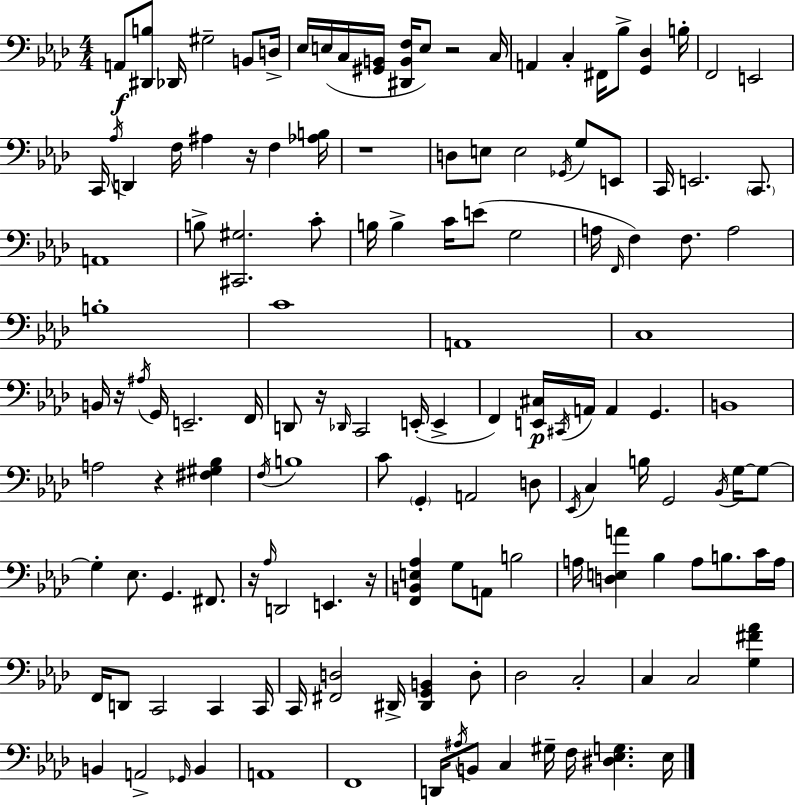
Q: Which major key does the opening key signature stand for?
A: Ab major